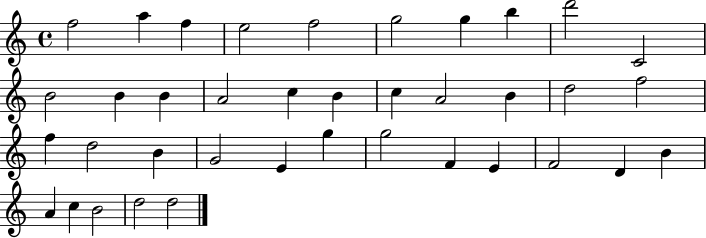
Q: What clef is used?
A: treble